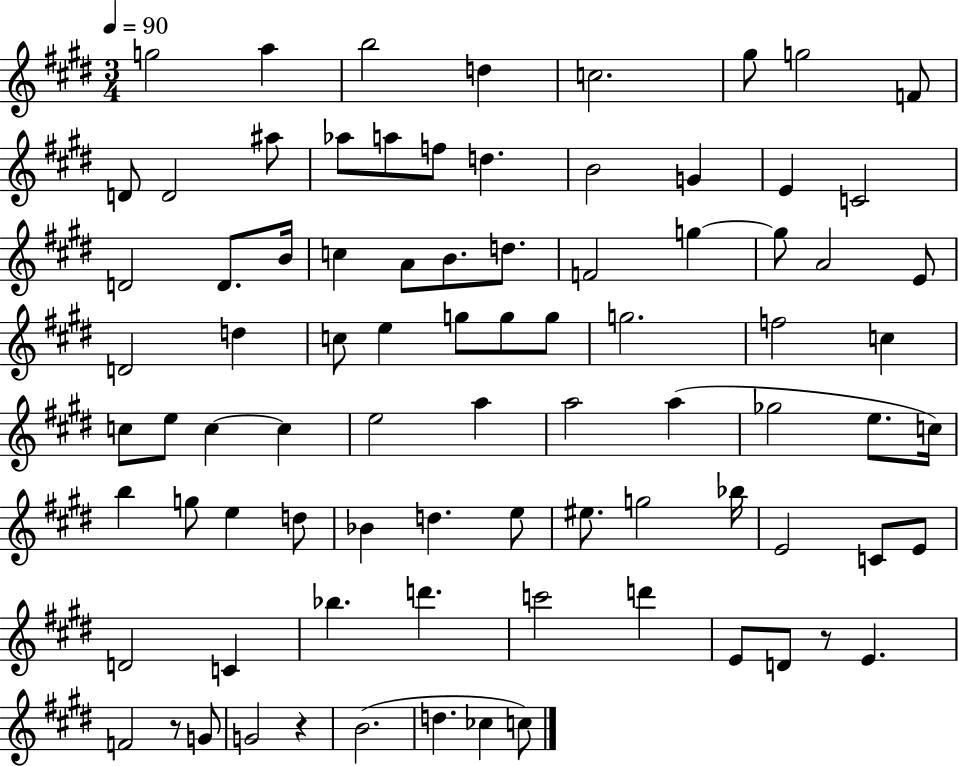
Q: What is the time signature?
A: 3/4